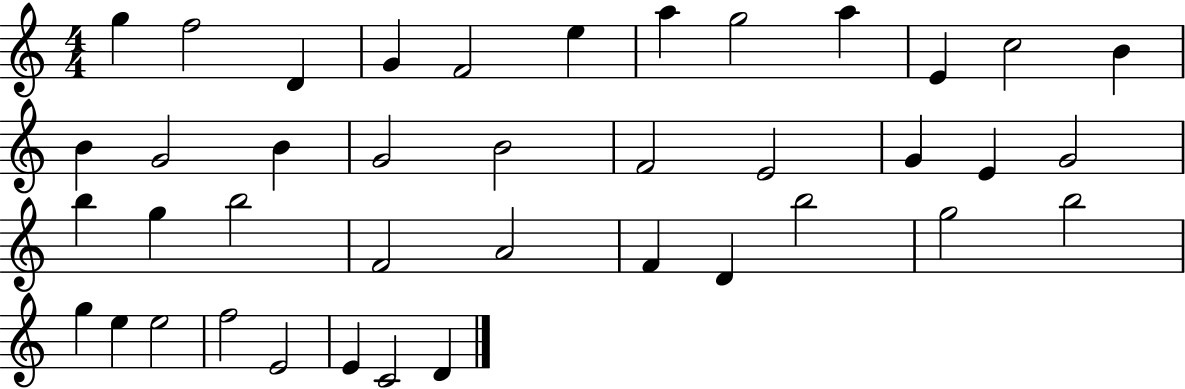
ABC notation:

X:1
T:
M:4/4
L:1/8
K:C
g2 f4 D2 | G2 F4 e2 | a2 g4 a2 | E2 c4 B2 |
B2 G4 B2 | G4 B4 | F4 E4 | G2 E2 G4 |
b2 g2 b4 | F4 A4 | F2 D2 b4 | g4 b4 |
g2 e2 e4 | f4 E4 | E2 C4 D2 |]